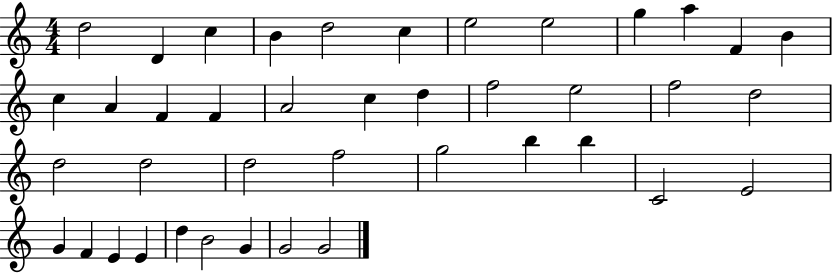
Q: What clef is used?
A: treble